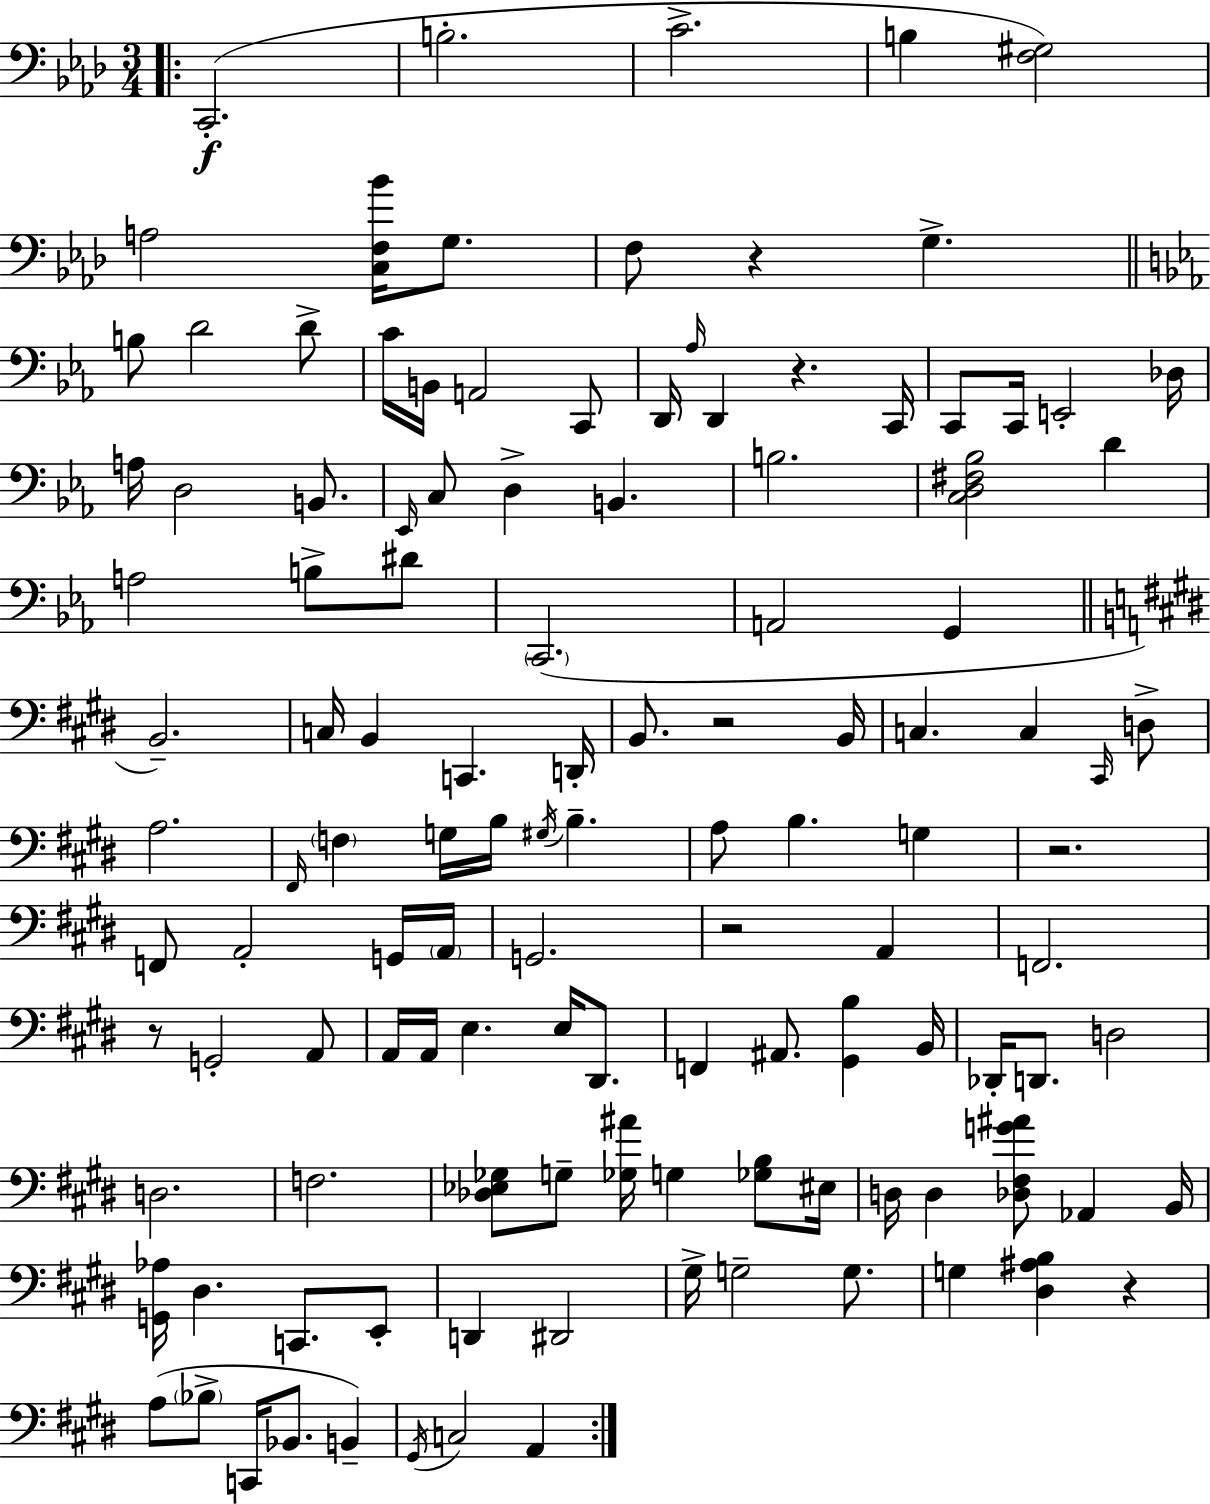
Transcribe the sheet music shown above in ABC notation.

X:1
T:
M:3/4
L:1/8
K:Ab clef=bass
|: (!f!.C,,6 | .=B,6 | !accent!C6 | =B,2 [F,^G,]4) |
=A,4 [C,F,B]/2 G,3/2 | F, z2 !accent!G,3 ||
K:Cm clef=bass
=B, D4 !accent!D | C/2 =B,,/2 =A,,4 C,, | D,,/2 {A,/2} D,,2 z3 C,,/2 | C,, C,,/2 .=E,,4 _D,/2 |
=A,/2 D,4 =B,,3/2 | {E,,/2} C, !accent!D,2 =B,,3 | =B,6 | [C,D,^F,B,]4 D2 |
=A,4 !accent!=B, ^D | (C,,6 | =A,,4 G,,2 ||
K:E clef=bass
!tenuto!B,,6) | =C,/2 B,,2 =C,,3 .=D,,/2 | B,,3/2 z4 B,,/2 | =C,3 =C,2 {^C,,/2} !accent!=D, |
A,6 | {F,,/2} =F,2 =G,/2 B,/2 {/^G,/2} !tenuto!B,3 | A, B,3 =G,2 | z6 |
=F,, .A,,4 =G,,/2 A,,/2 | =G,,6 | z4 A,,2 | =F,,6 |
z .=G,,4 A,, | A,,/2 A,,/2 E,3 E,/2 D,,3/2 | =F,,2 ^A,,3/2 [G,,B,]2 B,,/2 | ._D,,/2 =D,,3/2 =D,4 |
=D,6 | =F,6 | [_D,_E,_G,] !tenuto!=G, [_G,^A]/2 =G,2 [_G,B,] ^E,/2 | =D,/2 =D,2 [_D,F,=G^A] _A,,2 B,,/2 |
[=G,,_A,]/2 D,3 =C,,3/2 .E,, | =D,,2 ^D,,4 | !accent!G,/2 !tenuto!=G,4 =G,3/2 | =G,2 [D,^A,B,]2 z2 |
(A, !accent!_B, =C,,/2 _B,,3/2 !tenuto!=B,,2) | {/G,,/2} =C,4 A,,2 :|